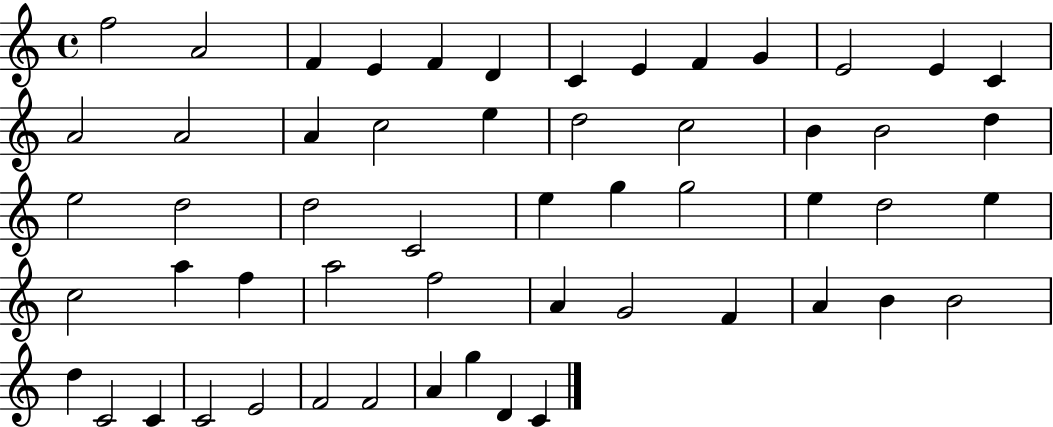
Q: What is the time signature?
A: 4/4